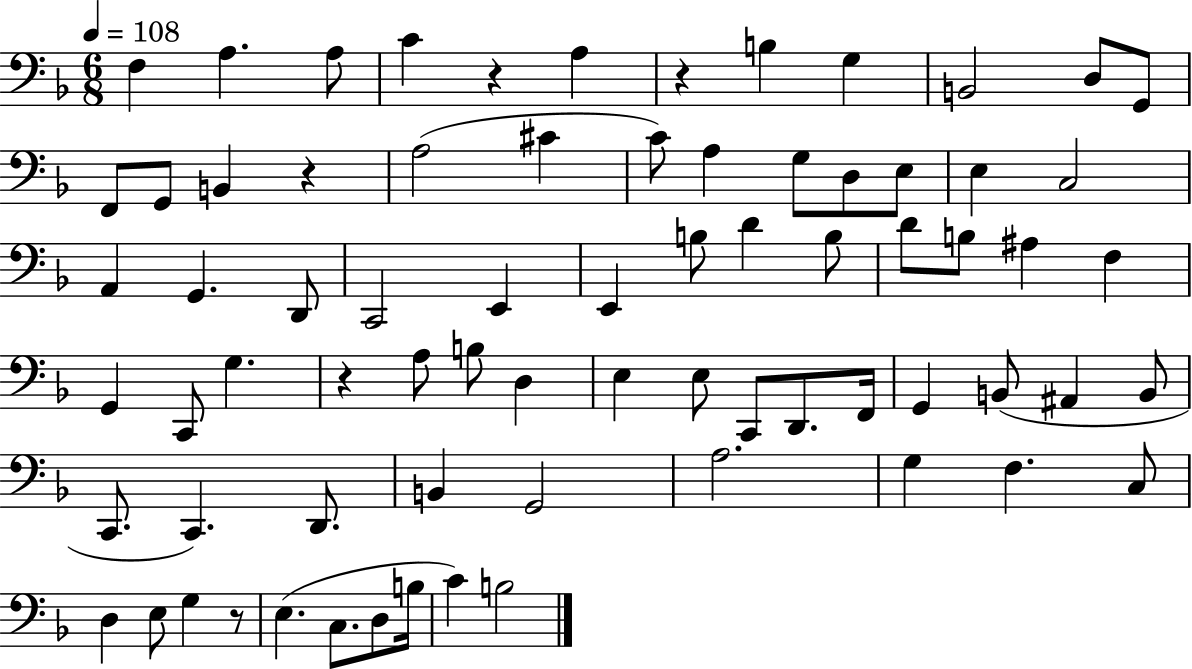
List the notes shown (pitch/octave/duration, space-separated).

F3/q A3/q. A3/e C4/q R/q A3/q R/q B3/q G3/q B2/h D3/e G2/e F2/e G2/e B2/q R/q A3/h C#4/q C4/e A3/q G3/e D3/e E3/e E3/q C3/h A2/q G2/q. D2/e C2/h E2/q E2/q B3/e D4/q B3/e D4/e B3/e A#3/q F3/q G2/q C2/e G3/q. R/q A3/e B3/e D3/q E3/q E3/e C2/e D2/e. F2/s G2/q B2/e A#2/q B2/e C2/e. C2/q. D2/e. B2/q G2/h A3/h. G3/q F3/q. C3/e D3/q E3/e G3/q R/e E3/q. C3/e. D3/e B3/s C4/q B3/h